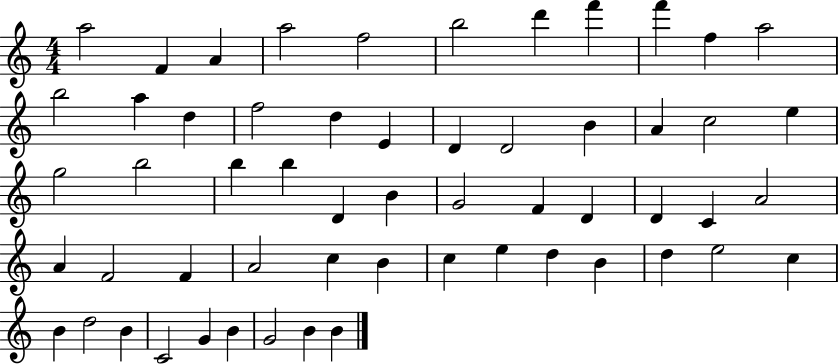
A5/h F4/q A4/q A5/h F5/h B5/h D6/q F6/q F6/q F5/q A5/h B5/h A5/q D5/q F5/h D5/q E4/q D4/q D4/h B4/q A4/q C5/h E5/q G5/h B5/h B5/q B5/q D4/q B4/q G4/h F4/q D4/q D4/q C4/q A4/h A4/q F4/h F4/q A4/h C5/q B4/q C5/q E5/q D5/q B4/q D5/q E5/h C5/q B4/q D5/h B4/q C4/h G4/q B4/q G4/h B4/q B4/q